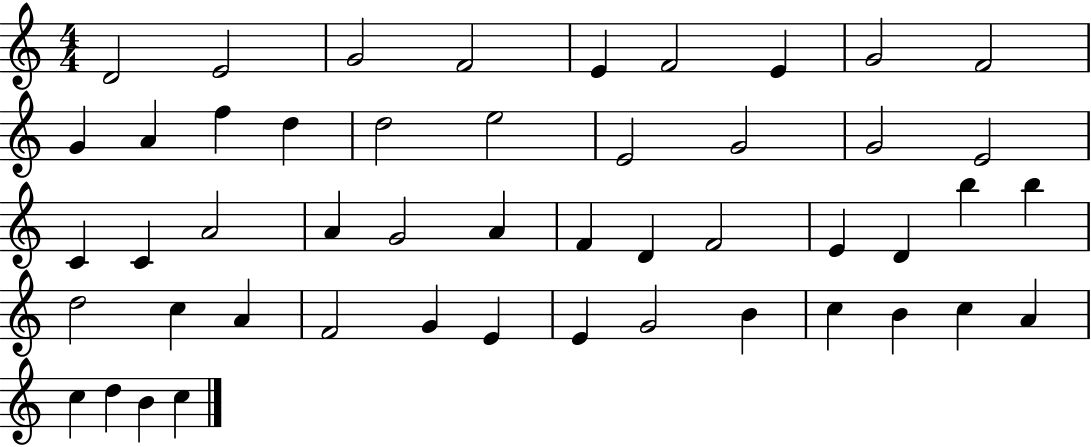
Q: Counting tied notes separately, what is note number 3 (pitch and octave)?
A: G4